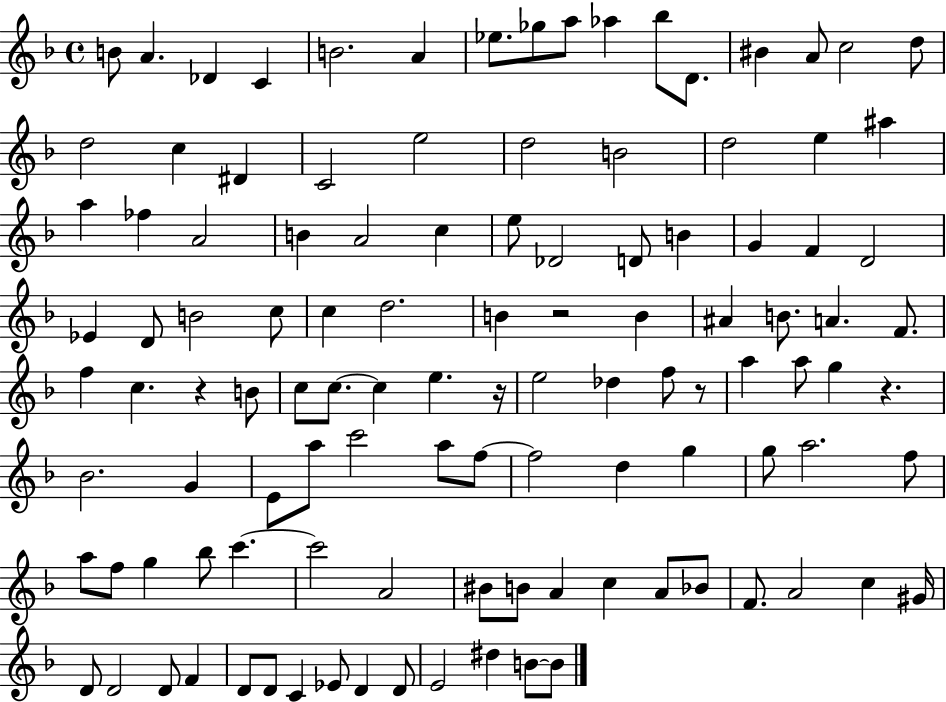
B4/e A4/q. Db4/q C4/q B4/h. A4/q Eb5/e. Gb5/e A5/e Ab5/q Bb5/e D4/e. B#4/q A4/e C5/h D5/e D5/h C5/q D#4/q C4/h E5/h D5/h B4/h D5/h E5/q A#5/q A5/q Fb5/q A4/h B4/q A4/h C5/q E5/e Db4/h D4/e B4/q G4/q F4/q D4/h Eb4/q D4/e B4/h C5/e C5/q D5/h. B4/q R/h B4/q A#4/q B4/e. A4/q. F4/e. F5/q C5/q. R/q B4/e C5/e C5/e. C5/q E5/q. R/s E5/h Db5/q F5/e R/e A5/q A5/e G5/q R/q. Bb4/h. G4/q E4/e A5/e C6/h A5/e F5/e F5/h D5/q G5/q G5/e A5/h. F5/e A5/e F5/e G5/q Bb5/e C6/q. C6/h A4/h B#4/e B4/e A4/q C5/q A4/e Bb4/e F4/e. A4/h C5/q G#4/s D4/e D4/h D4/e F4/q D4/e D4/e C4/q Eb4/e D4/q D4/e E4/h D#5/q B4/e B4/e